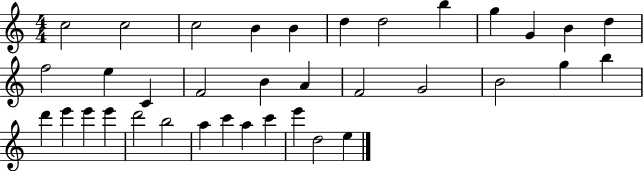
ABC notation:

X:1
T:
M:4/4
L:1/8
K:C
c4 c4 | c4 B2 B2 | d2 d4 b2 | g2 G2 B2 d2 |
f4 e2 C2 | F4 B2 A2 | F4 G4 | B4 g2 b2 |
d'2 e'2 e'2 e'2 | d'4 b4 | a2 c'2 a2 c'2 | e'2 d4 e2 |]